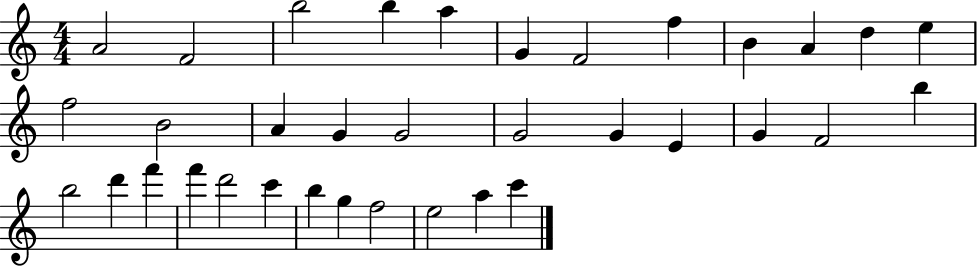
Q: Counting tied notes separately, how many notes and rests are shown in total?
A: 35